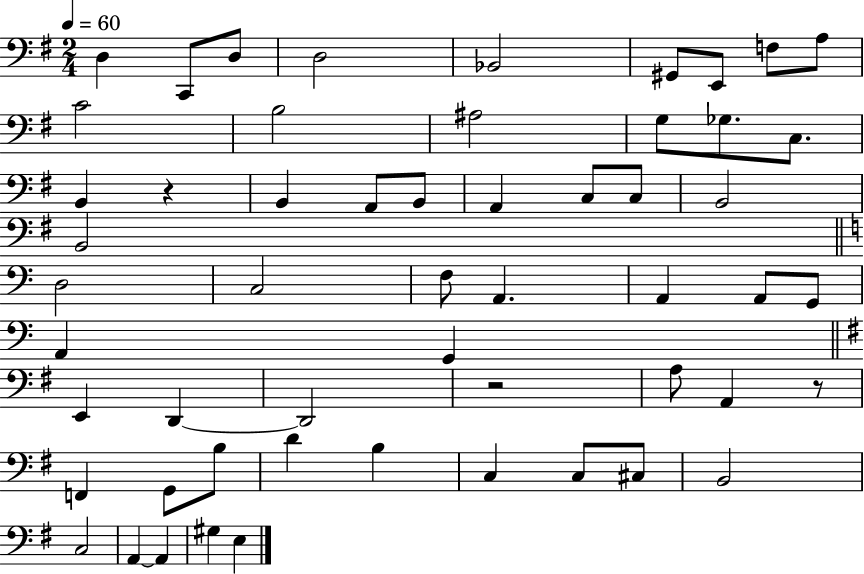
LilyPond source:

{
  \clef bass
  \numericTimeSignature
  \time 2/4
  \key g \major
  \tempo 4 = 60
  d4 c,8 d8 | d2 | bes,2 | gis,8 e,8 f8 a8 | \break c'2 | b2 | ais2 | g8 ges8. c8. | \break b,4 r4 | b,4 a,8 b,8 | a,4 c8 c8 | b,2 | \break b,2 | \bar "||" \break \key a \minor d2 | c2 | f8 a,4. | a,4 a,8 g,8 | \break a,4 g,4 | \bar "||" \break \key g \major e,4 d,4~ | d,2 | r2 | a8 a,4 r8 | \break f,4 g,8 b8 | d'4 b4 | c4 c8 cis8 | b,2 | \break c2 | a,4~ a,4 | gis4 e4 | \bar "|."
}